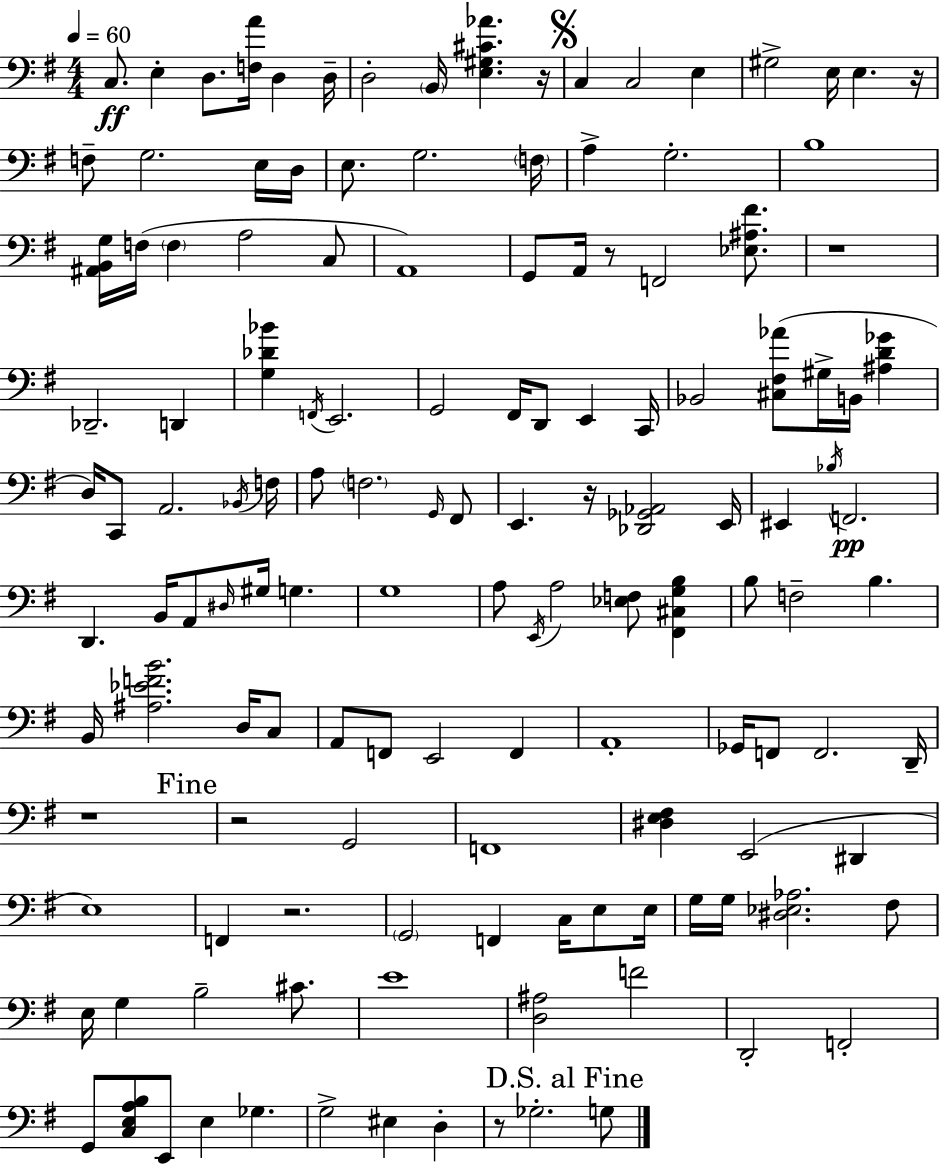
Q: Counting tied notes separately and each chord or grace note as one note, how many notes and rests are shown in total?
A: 137